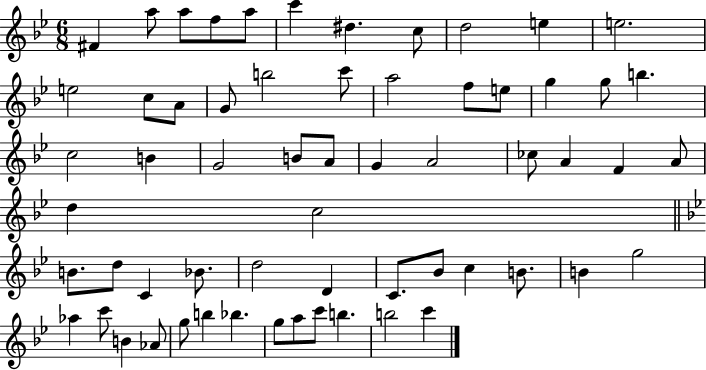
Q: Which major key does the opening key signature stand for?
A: Bb major